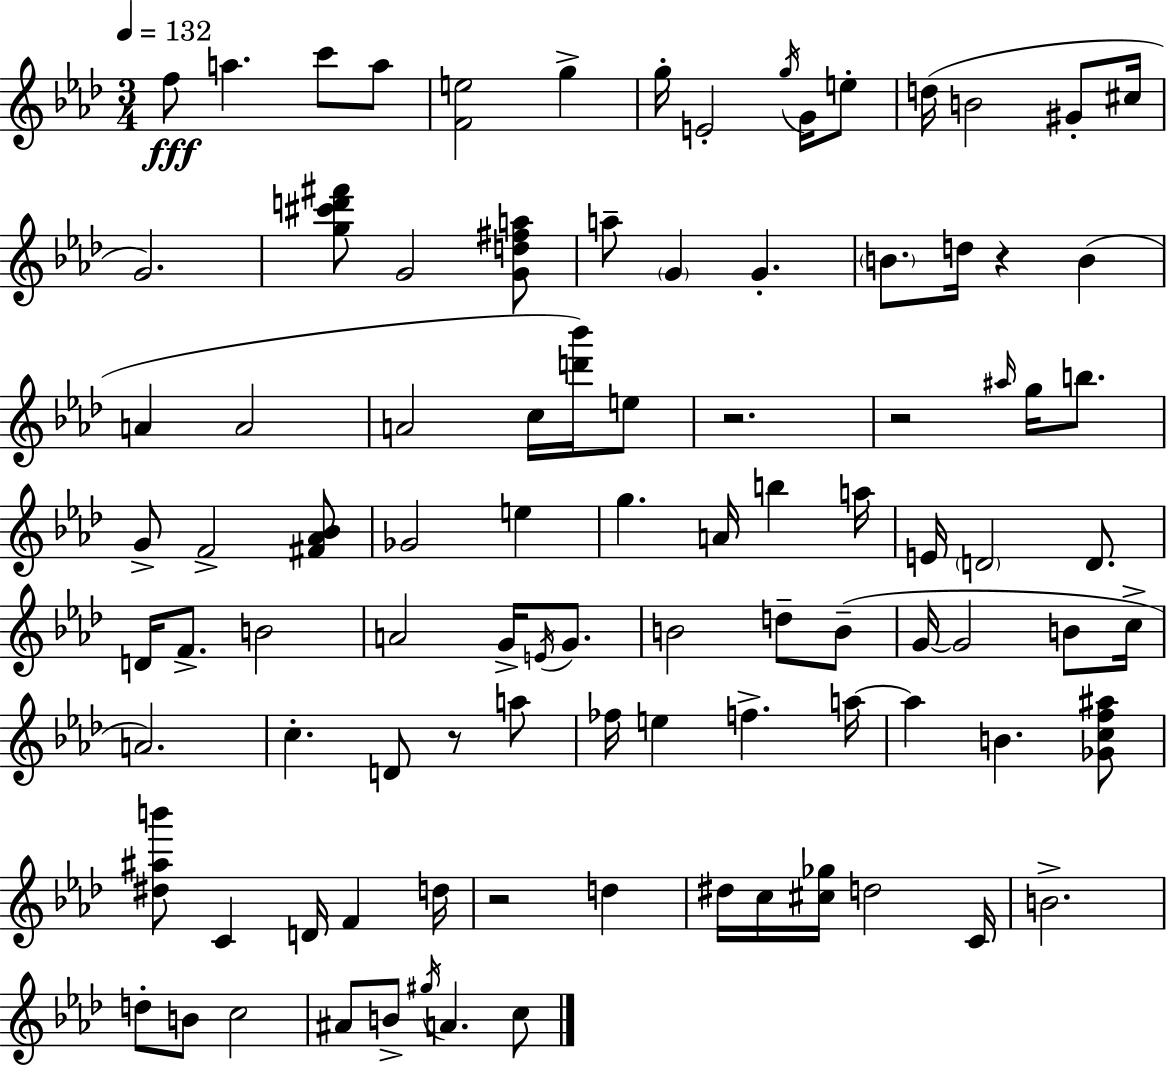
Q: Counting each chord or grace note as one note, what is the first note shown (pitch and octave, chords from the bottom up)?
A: F5